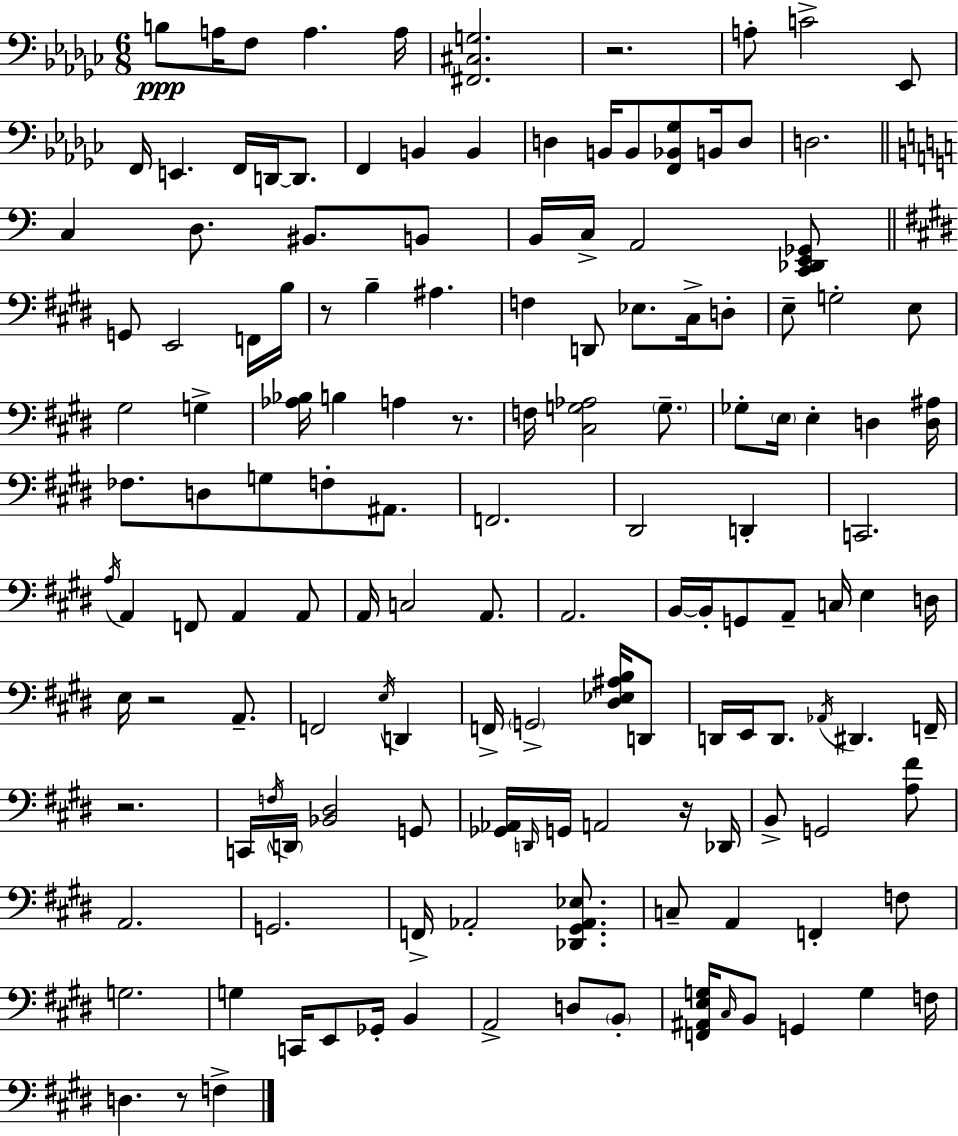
X:1
T:
M:6/8
L:1/8
K:Ebm clef=bass
!ppp!=B, =A,/2 F, =A,3 =A,/2 | [^F,,^C,=G,]6 | z6 | .=A, !accent!=C4 E,, |
F,,/2 =E,,3 F,,/2 =D,,/2- =D,,3/2 | F,,2 =B,,2 =B,,2 | =D,2 =B,,/2 =B,, [F,,_B,,G,] =B,,/2 =D, | =D,6 ||
K:C clef=bass
C,2 D,3/2 ^B,,3/2 =B,, | B,,/2 !accent!C,/2 A,,4 [C,,_D,,E,,_G,,] ||
K:E clef=bass
=G,, E,,4 =F,,/2 B,/2 | z !tenuto!B,2 ^A,3 | =F,2 =D,, _E,3/2 !accent!C,/2 .=D, | !tenuto!E, .=G,4 E, |
G,4 !accent!=G,2 | [_A,_B,]/2 =B,2 =A,2 z3/2 | =F,/2 [C,=G,_A,]4 !tenuto!=G,3/2 | ._G, E,/2 .E,2 =D,2 [=D,^A,]/2 |
_F,3/2 =D, =G, .=F, ^A,,3/2 | =F,,6 | D,,4 .=D,,2 | =C,,6 |
{/A,/2} A,,2 =F,, A,,2 A,, | A,,/2 =C,4 A,,3/2 | A,,6 | B,,/2- .B,,/2 =G,, !tenuto!A,, =C,/2 E,2 =D,/2 |
E,/2 z4 !tenuto!A,,3/2 | =F,,4 {/E,/2} =D,,2 | !accent!=F,,/2 !accent!=G,,4 [D,_E,^A,B,]/2 =D,, | =D,,/2 E,,/2 =D,,3/2 {/_A,,/2} ^D,,3 !tenuto!=F,,/2 |
z6 | =C,,/2 {/=F,/2} =D,,/2 [_B,,^D,]4 =G,, | [_G,,_A,,]/2 {=D,,/2} =G,,/2 =A,,4 z/2 _D,,/2 | !accent!B,, =G,,4 [A,F] |
A,,6 | =G,,6 | !accent!=F,,/2 ._A,,4 [_D,,G,,_A,,_E,]3/2 | !tenuto!=C, A,,2 .=F,,2 =F, |
=G,6 | =G,2 =C,,/2 E,, ._G,,/2 B,,2 | !accent!A,,4 =D, .B,, | [=F,,^A,,E,=G,]/2 {C,/2} B,, =G,,2 =G,2 =F,/2 |
=D,3 z !accent!=F,2 |]